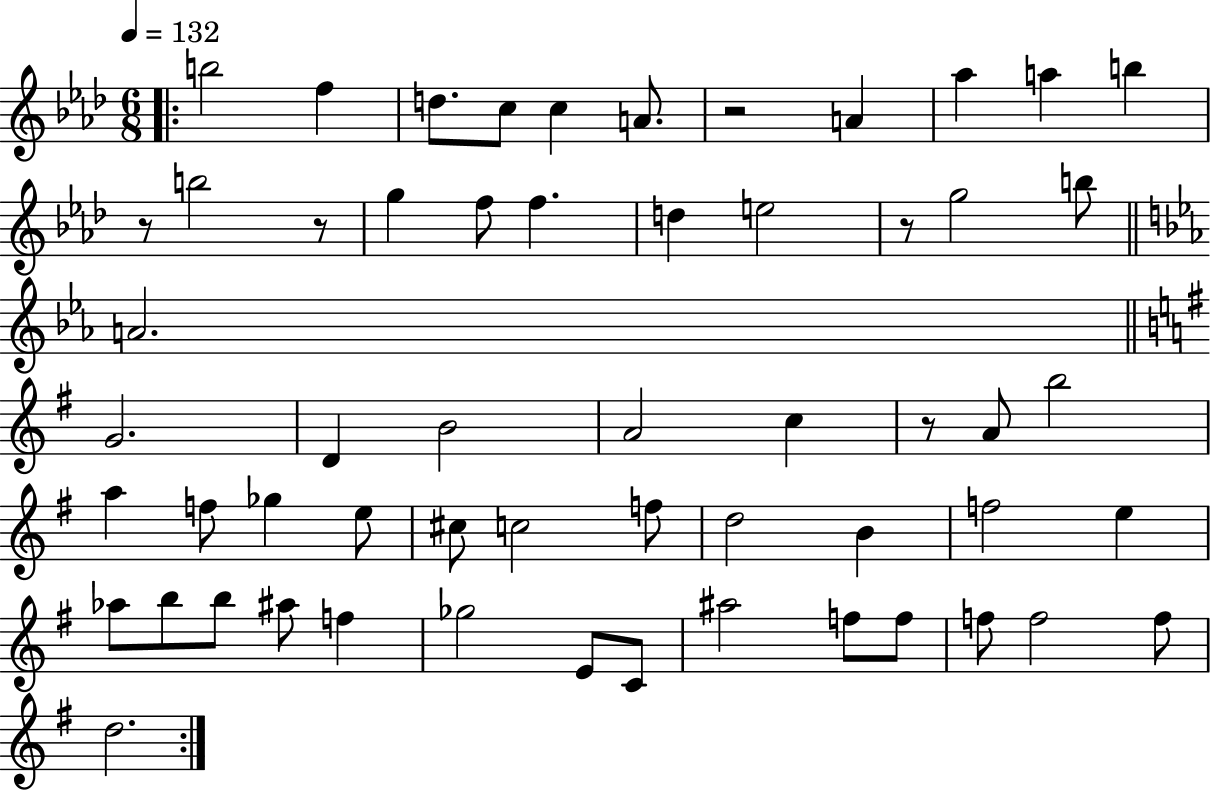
B5/h F5/q D5/e. C5/e C5/q A4/e. R/h A4/q Ab5/q A5/q B5/q R/e B5/h R/e G5/q F5/e F5/q. D5/q E5/h R/e G5/h B5/e A4/h. G4/h. D4/q B4/h A4/h C5/q R/e A4/e B5/h A5/q F5/e Gb5/q E5/e C#5/e C5/h F5/e D5/h B4/q F5/h E5/q Ab5/e B5/e B5/e A#5/e F5/q Gb5/h E4/e C4/e A#5/h F5/e F5/e F5/e F5/h F5/e D5/h.